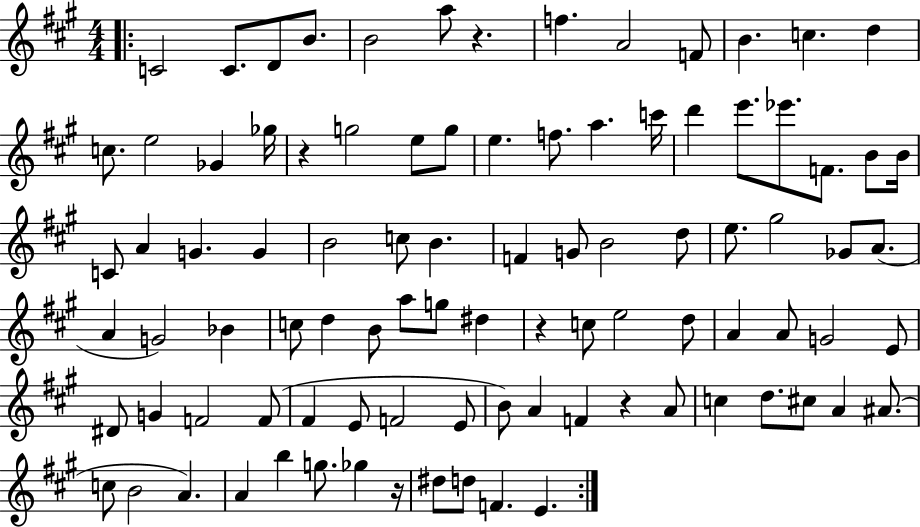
{
  \clef treble
  \numericTimeSignature
  \time 4/4
  \key a \major
  \repeat volta 2 { \bar ".|:" c'2 c'8. d'8 b'8. | b'2 a''8 r4. | f''4. a'2 f'8 | b'4. c''4. d''4 | \break c''8. e''2 ges'4 ges''16 | r4 g''2 e''8 g''8 | e''4. f''8. a''4. c'''16 | d'''4 e'''8. ees'''8. f'8. b'8 b'16 | \break c'8 a'4 g'4. g'4 | b'2 c''8 b'4. | f'4 g'8 b'2 d''8 | e''8. gis''2 ges'8 a'8.( | \break a'4 g'2) bes'4 | c''8 d''4 b'8 a''8 g''8 dis''4 | r4 c''8 e''2 d''8 | a'4 a'8 g'2 e'8 | \break dis'8 g'4 f'2 f'8( | fis'4 e'8 f'2 e'8 | b'8) a'4 f'4 r4 a'8 | c''4 d''8. cis''8 a'4 ais'8.( | \break c''8 b'2 a'4.) | a'4 b''4 g''8. ges''4 r16 | dis''8 d''8 f'4. e'4. | }
}